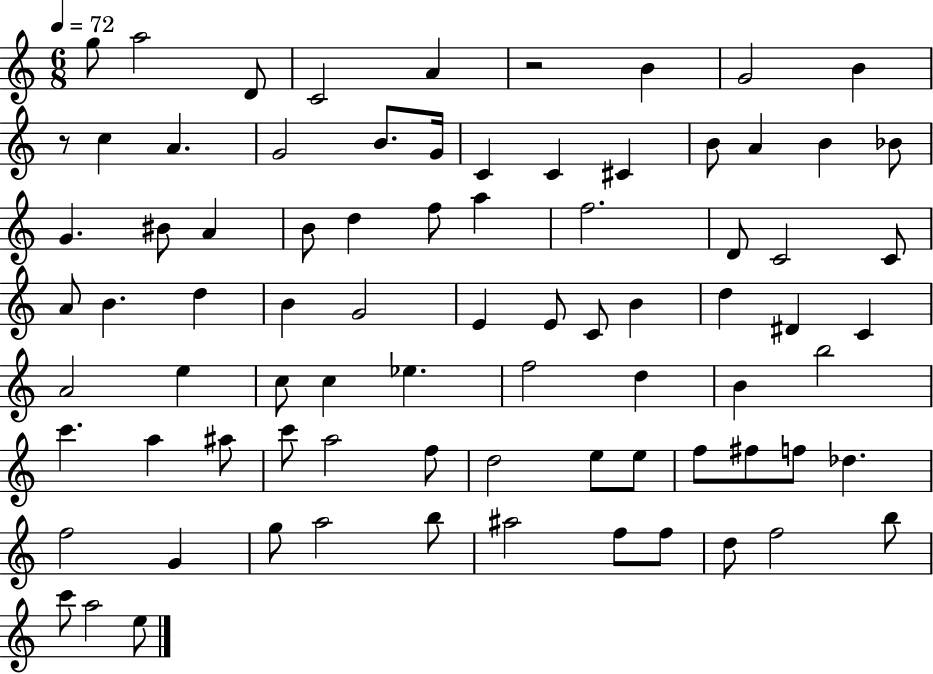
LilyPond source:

{
  \clef treble
  \numericTimeSignature
  \time 6/8
  \key c \major
  \tempo 4 = 72
  g''8 a''2 d'8 | c'2 a'4 | r2 b'4 | g'2 b'4 | \break r8 c''4 a'4. | g'2 b'8. g'16 | c'4 c'4 cis'4 | b'8 a'4 b'4 bes'8 | \break g'4. bis'8 a'4 | b'8 d''4 f''8 a''4 | f''2. | d'8 c'2 c'8 | \break a'8 b'4. d''4 | b'4 g'2 | e'4 e'8 c'8 b'4 | d''4 dis'4 c'4 | \break a'2 e''4 | c''8 c''4 ees''4. | f''2 d''4 | b'4 b''2 | \break c'''4. a''4 ais''8 | c'''8 a''2 f''8 | d''2 e''8 e''8 | f''8 fis''8 f''8 des''4. | \break f''2 g'4 | g''8 a''2 b''8 | ais''2 f''8 f''8 | d''8 f''2 b''8 | \break c'''8 a''2 e''8 | \bar "|."
}